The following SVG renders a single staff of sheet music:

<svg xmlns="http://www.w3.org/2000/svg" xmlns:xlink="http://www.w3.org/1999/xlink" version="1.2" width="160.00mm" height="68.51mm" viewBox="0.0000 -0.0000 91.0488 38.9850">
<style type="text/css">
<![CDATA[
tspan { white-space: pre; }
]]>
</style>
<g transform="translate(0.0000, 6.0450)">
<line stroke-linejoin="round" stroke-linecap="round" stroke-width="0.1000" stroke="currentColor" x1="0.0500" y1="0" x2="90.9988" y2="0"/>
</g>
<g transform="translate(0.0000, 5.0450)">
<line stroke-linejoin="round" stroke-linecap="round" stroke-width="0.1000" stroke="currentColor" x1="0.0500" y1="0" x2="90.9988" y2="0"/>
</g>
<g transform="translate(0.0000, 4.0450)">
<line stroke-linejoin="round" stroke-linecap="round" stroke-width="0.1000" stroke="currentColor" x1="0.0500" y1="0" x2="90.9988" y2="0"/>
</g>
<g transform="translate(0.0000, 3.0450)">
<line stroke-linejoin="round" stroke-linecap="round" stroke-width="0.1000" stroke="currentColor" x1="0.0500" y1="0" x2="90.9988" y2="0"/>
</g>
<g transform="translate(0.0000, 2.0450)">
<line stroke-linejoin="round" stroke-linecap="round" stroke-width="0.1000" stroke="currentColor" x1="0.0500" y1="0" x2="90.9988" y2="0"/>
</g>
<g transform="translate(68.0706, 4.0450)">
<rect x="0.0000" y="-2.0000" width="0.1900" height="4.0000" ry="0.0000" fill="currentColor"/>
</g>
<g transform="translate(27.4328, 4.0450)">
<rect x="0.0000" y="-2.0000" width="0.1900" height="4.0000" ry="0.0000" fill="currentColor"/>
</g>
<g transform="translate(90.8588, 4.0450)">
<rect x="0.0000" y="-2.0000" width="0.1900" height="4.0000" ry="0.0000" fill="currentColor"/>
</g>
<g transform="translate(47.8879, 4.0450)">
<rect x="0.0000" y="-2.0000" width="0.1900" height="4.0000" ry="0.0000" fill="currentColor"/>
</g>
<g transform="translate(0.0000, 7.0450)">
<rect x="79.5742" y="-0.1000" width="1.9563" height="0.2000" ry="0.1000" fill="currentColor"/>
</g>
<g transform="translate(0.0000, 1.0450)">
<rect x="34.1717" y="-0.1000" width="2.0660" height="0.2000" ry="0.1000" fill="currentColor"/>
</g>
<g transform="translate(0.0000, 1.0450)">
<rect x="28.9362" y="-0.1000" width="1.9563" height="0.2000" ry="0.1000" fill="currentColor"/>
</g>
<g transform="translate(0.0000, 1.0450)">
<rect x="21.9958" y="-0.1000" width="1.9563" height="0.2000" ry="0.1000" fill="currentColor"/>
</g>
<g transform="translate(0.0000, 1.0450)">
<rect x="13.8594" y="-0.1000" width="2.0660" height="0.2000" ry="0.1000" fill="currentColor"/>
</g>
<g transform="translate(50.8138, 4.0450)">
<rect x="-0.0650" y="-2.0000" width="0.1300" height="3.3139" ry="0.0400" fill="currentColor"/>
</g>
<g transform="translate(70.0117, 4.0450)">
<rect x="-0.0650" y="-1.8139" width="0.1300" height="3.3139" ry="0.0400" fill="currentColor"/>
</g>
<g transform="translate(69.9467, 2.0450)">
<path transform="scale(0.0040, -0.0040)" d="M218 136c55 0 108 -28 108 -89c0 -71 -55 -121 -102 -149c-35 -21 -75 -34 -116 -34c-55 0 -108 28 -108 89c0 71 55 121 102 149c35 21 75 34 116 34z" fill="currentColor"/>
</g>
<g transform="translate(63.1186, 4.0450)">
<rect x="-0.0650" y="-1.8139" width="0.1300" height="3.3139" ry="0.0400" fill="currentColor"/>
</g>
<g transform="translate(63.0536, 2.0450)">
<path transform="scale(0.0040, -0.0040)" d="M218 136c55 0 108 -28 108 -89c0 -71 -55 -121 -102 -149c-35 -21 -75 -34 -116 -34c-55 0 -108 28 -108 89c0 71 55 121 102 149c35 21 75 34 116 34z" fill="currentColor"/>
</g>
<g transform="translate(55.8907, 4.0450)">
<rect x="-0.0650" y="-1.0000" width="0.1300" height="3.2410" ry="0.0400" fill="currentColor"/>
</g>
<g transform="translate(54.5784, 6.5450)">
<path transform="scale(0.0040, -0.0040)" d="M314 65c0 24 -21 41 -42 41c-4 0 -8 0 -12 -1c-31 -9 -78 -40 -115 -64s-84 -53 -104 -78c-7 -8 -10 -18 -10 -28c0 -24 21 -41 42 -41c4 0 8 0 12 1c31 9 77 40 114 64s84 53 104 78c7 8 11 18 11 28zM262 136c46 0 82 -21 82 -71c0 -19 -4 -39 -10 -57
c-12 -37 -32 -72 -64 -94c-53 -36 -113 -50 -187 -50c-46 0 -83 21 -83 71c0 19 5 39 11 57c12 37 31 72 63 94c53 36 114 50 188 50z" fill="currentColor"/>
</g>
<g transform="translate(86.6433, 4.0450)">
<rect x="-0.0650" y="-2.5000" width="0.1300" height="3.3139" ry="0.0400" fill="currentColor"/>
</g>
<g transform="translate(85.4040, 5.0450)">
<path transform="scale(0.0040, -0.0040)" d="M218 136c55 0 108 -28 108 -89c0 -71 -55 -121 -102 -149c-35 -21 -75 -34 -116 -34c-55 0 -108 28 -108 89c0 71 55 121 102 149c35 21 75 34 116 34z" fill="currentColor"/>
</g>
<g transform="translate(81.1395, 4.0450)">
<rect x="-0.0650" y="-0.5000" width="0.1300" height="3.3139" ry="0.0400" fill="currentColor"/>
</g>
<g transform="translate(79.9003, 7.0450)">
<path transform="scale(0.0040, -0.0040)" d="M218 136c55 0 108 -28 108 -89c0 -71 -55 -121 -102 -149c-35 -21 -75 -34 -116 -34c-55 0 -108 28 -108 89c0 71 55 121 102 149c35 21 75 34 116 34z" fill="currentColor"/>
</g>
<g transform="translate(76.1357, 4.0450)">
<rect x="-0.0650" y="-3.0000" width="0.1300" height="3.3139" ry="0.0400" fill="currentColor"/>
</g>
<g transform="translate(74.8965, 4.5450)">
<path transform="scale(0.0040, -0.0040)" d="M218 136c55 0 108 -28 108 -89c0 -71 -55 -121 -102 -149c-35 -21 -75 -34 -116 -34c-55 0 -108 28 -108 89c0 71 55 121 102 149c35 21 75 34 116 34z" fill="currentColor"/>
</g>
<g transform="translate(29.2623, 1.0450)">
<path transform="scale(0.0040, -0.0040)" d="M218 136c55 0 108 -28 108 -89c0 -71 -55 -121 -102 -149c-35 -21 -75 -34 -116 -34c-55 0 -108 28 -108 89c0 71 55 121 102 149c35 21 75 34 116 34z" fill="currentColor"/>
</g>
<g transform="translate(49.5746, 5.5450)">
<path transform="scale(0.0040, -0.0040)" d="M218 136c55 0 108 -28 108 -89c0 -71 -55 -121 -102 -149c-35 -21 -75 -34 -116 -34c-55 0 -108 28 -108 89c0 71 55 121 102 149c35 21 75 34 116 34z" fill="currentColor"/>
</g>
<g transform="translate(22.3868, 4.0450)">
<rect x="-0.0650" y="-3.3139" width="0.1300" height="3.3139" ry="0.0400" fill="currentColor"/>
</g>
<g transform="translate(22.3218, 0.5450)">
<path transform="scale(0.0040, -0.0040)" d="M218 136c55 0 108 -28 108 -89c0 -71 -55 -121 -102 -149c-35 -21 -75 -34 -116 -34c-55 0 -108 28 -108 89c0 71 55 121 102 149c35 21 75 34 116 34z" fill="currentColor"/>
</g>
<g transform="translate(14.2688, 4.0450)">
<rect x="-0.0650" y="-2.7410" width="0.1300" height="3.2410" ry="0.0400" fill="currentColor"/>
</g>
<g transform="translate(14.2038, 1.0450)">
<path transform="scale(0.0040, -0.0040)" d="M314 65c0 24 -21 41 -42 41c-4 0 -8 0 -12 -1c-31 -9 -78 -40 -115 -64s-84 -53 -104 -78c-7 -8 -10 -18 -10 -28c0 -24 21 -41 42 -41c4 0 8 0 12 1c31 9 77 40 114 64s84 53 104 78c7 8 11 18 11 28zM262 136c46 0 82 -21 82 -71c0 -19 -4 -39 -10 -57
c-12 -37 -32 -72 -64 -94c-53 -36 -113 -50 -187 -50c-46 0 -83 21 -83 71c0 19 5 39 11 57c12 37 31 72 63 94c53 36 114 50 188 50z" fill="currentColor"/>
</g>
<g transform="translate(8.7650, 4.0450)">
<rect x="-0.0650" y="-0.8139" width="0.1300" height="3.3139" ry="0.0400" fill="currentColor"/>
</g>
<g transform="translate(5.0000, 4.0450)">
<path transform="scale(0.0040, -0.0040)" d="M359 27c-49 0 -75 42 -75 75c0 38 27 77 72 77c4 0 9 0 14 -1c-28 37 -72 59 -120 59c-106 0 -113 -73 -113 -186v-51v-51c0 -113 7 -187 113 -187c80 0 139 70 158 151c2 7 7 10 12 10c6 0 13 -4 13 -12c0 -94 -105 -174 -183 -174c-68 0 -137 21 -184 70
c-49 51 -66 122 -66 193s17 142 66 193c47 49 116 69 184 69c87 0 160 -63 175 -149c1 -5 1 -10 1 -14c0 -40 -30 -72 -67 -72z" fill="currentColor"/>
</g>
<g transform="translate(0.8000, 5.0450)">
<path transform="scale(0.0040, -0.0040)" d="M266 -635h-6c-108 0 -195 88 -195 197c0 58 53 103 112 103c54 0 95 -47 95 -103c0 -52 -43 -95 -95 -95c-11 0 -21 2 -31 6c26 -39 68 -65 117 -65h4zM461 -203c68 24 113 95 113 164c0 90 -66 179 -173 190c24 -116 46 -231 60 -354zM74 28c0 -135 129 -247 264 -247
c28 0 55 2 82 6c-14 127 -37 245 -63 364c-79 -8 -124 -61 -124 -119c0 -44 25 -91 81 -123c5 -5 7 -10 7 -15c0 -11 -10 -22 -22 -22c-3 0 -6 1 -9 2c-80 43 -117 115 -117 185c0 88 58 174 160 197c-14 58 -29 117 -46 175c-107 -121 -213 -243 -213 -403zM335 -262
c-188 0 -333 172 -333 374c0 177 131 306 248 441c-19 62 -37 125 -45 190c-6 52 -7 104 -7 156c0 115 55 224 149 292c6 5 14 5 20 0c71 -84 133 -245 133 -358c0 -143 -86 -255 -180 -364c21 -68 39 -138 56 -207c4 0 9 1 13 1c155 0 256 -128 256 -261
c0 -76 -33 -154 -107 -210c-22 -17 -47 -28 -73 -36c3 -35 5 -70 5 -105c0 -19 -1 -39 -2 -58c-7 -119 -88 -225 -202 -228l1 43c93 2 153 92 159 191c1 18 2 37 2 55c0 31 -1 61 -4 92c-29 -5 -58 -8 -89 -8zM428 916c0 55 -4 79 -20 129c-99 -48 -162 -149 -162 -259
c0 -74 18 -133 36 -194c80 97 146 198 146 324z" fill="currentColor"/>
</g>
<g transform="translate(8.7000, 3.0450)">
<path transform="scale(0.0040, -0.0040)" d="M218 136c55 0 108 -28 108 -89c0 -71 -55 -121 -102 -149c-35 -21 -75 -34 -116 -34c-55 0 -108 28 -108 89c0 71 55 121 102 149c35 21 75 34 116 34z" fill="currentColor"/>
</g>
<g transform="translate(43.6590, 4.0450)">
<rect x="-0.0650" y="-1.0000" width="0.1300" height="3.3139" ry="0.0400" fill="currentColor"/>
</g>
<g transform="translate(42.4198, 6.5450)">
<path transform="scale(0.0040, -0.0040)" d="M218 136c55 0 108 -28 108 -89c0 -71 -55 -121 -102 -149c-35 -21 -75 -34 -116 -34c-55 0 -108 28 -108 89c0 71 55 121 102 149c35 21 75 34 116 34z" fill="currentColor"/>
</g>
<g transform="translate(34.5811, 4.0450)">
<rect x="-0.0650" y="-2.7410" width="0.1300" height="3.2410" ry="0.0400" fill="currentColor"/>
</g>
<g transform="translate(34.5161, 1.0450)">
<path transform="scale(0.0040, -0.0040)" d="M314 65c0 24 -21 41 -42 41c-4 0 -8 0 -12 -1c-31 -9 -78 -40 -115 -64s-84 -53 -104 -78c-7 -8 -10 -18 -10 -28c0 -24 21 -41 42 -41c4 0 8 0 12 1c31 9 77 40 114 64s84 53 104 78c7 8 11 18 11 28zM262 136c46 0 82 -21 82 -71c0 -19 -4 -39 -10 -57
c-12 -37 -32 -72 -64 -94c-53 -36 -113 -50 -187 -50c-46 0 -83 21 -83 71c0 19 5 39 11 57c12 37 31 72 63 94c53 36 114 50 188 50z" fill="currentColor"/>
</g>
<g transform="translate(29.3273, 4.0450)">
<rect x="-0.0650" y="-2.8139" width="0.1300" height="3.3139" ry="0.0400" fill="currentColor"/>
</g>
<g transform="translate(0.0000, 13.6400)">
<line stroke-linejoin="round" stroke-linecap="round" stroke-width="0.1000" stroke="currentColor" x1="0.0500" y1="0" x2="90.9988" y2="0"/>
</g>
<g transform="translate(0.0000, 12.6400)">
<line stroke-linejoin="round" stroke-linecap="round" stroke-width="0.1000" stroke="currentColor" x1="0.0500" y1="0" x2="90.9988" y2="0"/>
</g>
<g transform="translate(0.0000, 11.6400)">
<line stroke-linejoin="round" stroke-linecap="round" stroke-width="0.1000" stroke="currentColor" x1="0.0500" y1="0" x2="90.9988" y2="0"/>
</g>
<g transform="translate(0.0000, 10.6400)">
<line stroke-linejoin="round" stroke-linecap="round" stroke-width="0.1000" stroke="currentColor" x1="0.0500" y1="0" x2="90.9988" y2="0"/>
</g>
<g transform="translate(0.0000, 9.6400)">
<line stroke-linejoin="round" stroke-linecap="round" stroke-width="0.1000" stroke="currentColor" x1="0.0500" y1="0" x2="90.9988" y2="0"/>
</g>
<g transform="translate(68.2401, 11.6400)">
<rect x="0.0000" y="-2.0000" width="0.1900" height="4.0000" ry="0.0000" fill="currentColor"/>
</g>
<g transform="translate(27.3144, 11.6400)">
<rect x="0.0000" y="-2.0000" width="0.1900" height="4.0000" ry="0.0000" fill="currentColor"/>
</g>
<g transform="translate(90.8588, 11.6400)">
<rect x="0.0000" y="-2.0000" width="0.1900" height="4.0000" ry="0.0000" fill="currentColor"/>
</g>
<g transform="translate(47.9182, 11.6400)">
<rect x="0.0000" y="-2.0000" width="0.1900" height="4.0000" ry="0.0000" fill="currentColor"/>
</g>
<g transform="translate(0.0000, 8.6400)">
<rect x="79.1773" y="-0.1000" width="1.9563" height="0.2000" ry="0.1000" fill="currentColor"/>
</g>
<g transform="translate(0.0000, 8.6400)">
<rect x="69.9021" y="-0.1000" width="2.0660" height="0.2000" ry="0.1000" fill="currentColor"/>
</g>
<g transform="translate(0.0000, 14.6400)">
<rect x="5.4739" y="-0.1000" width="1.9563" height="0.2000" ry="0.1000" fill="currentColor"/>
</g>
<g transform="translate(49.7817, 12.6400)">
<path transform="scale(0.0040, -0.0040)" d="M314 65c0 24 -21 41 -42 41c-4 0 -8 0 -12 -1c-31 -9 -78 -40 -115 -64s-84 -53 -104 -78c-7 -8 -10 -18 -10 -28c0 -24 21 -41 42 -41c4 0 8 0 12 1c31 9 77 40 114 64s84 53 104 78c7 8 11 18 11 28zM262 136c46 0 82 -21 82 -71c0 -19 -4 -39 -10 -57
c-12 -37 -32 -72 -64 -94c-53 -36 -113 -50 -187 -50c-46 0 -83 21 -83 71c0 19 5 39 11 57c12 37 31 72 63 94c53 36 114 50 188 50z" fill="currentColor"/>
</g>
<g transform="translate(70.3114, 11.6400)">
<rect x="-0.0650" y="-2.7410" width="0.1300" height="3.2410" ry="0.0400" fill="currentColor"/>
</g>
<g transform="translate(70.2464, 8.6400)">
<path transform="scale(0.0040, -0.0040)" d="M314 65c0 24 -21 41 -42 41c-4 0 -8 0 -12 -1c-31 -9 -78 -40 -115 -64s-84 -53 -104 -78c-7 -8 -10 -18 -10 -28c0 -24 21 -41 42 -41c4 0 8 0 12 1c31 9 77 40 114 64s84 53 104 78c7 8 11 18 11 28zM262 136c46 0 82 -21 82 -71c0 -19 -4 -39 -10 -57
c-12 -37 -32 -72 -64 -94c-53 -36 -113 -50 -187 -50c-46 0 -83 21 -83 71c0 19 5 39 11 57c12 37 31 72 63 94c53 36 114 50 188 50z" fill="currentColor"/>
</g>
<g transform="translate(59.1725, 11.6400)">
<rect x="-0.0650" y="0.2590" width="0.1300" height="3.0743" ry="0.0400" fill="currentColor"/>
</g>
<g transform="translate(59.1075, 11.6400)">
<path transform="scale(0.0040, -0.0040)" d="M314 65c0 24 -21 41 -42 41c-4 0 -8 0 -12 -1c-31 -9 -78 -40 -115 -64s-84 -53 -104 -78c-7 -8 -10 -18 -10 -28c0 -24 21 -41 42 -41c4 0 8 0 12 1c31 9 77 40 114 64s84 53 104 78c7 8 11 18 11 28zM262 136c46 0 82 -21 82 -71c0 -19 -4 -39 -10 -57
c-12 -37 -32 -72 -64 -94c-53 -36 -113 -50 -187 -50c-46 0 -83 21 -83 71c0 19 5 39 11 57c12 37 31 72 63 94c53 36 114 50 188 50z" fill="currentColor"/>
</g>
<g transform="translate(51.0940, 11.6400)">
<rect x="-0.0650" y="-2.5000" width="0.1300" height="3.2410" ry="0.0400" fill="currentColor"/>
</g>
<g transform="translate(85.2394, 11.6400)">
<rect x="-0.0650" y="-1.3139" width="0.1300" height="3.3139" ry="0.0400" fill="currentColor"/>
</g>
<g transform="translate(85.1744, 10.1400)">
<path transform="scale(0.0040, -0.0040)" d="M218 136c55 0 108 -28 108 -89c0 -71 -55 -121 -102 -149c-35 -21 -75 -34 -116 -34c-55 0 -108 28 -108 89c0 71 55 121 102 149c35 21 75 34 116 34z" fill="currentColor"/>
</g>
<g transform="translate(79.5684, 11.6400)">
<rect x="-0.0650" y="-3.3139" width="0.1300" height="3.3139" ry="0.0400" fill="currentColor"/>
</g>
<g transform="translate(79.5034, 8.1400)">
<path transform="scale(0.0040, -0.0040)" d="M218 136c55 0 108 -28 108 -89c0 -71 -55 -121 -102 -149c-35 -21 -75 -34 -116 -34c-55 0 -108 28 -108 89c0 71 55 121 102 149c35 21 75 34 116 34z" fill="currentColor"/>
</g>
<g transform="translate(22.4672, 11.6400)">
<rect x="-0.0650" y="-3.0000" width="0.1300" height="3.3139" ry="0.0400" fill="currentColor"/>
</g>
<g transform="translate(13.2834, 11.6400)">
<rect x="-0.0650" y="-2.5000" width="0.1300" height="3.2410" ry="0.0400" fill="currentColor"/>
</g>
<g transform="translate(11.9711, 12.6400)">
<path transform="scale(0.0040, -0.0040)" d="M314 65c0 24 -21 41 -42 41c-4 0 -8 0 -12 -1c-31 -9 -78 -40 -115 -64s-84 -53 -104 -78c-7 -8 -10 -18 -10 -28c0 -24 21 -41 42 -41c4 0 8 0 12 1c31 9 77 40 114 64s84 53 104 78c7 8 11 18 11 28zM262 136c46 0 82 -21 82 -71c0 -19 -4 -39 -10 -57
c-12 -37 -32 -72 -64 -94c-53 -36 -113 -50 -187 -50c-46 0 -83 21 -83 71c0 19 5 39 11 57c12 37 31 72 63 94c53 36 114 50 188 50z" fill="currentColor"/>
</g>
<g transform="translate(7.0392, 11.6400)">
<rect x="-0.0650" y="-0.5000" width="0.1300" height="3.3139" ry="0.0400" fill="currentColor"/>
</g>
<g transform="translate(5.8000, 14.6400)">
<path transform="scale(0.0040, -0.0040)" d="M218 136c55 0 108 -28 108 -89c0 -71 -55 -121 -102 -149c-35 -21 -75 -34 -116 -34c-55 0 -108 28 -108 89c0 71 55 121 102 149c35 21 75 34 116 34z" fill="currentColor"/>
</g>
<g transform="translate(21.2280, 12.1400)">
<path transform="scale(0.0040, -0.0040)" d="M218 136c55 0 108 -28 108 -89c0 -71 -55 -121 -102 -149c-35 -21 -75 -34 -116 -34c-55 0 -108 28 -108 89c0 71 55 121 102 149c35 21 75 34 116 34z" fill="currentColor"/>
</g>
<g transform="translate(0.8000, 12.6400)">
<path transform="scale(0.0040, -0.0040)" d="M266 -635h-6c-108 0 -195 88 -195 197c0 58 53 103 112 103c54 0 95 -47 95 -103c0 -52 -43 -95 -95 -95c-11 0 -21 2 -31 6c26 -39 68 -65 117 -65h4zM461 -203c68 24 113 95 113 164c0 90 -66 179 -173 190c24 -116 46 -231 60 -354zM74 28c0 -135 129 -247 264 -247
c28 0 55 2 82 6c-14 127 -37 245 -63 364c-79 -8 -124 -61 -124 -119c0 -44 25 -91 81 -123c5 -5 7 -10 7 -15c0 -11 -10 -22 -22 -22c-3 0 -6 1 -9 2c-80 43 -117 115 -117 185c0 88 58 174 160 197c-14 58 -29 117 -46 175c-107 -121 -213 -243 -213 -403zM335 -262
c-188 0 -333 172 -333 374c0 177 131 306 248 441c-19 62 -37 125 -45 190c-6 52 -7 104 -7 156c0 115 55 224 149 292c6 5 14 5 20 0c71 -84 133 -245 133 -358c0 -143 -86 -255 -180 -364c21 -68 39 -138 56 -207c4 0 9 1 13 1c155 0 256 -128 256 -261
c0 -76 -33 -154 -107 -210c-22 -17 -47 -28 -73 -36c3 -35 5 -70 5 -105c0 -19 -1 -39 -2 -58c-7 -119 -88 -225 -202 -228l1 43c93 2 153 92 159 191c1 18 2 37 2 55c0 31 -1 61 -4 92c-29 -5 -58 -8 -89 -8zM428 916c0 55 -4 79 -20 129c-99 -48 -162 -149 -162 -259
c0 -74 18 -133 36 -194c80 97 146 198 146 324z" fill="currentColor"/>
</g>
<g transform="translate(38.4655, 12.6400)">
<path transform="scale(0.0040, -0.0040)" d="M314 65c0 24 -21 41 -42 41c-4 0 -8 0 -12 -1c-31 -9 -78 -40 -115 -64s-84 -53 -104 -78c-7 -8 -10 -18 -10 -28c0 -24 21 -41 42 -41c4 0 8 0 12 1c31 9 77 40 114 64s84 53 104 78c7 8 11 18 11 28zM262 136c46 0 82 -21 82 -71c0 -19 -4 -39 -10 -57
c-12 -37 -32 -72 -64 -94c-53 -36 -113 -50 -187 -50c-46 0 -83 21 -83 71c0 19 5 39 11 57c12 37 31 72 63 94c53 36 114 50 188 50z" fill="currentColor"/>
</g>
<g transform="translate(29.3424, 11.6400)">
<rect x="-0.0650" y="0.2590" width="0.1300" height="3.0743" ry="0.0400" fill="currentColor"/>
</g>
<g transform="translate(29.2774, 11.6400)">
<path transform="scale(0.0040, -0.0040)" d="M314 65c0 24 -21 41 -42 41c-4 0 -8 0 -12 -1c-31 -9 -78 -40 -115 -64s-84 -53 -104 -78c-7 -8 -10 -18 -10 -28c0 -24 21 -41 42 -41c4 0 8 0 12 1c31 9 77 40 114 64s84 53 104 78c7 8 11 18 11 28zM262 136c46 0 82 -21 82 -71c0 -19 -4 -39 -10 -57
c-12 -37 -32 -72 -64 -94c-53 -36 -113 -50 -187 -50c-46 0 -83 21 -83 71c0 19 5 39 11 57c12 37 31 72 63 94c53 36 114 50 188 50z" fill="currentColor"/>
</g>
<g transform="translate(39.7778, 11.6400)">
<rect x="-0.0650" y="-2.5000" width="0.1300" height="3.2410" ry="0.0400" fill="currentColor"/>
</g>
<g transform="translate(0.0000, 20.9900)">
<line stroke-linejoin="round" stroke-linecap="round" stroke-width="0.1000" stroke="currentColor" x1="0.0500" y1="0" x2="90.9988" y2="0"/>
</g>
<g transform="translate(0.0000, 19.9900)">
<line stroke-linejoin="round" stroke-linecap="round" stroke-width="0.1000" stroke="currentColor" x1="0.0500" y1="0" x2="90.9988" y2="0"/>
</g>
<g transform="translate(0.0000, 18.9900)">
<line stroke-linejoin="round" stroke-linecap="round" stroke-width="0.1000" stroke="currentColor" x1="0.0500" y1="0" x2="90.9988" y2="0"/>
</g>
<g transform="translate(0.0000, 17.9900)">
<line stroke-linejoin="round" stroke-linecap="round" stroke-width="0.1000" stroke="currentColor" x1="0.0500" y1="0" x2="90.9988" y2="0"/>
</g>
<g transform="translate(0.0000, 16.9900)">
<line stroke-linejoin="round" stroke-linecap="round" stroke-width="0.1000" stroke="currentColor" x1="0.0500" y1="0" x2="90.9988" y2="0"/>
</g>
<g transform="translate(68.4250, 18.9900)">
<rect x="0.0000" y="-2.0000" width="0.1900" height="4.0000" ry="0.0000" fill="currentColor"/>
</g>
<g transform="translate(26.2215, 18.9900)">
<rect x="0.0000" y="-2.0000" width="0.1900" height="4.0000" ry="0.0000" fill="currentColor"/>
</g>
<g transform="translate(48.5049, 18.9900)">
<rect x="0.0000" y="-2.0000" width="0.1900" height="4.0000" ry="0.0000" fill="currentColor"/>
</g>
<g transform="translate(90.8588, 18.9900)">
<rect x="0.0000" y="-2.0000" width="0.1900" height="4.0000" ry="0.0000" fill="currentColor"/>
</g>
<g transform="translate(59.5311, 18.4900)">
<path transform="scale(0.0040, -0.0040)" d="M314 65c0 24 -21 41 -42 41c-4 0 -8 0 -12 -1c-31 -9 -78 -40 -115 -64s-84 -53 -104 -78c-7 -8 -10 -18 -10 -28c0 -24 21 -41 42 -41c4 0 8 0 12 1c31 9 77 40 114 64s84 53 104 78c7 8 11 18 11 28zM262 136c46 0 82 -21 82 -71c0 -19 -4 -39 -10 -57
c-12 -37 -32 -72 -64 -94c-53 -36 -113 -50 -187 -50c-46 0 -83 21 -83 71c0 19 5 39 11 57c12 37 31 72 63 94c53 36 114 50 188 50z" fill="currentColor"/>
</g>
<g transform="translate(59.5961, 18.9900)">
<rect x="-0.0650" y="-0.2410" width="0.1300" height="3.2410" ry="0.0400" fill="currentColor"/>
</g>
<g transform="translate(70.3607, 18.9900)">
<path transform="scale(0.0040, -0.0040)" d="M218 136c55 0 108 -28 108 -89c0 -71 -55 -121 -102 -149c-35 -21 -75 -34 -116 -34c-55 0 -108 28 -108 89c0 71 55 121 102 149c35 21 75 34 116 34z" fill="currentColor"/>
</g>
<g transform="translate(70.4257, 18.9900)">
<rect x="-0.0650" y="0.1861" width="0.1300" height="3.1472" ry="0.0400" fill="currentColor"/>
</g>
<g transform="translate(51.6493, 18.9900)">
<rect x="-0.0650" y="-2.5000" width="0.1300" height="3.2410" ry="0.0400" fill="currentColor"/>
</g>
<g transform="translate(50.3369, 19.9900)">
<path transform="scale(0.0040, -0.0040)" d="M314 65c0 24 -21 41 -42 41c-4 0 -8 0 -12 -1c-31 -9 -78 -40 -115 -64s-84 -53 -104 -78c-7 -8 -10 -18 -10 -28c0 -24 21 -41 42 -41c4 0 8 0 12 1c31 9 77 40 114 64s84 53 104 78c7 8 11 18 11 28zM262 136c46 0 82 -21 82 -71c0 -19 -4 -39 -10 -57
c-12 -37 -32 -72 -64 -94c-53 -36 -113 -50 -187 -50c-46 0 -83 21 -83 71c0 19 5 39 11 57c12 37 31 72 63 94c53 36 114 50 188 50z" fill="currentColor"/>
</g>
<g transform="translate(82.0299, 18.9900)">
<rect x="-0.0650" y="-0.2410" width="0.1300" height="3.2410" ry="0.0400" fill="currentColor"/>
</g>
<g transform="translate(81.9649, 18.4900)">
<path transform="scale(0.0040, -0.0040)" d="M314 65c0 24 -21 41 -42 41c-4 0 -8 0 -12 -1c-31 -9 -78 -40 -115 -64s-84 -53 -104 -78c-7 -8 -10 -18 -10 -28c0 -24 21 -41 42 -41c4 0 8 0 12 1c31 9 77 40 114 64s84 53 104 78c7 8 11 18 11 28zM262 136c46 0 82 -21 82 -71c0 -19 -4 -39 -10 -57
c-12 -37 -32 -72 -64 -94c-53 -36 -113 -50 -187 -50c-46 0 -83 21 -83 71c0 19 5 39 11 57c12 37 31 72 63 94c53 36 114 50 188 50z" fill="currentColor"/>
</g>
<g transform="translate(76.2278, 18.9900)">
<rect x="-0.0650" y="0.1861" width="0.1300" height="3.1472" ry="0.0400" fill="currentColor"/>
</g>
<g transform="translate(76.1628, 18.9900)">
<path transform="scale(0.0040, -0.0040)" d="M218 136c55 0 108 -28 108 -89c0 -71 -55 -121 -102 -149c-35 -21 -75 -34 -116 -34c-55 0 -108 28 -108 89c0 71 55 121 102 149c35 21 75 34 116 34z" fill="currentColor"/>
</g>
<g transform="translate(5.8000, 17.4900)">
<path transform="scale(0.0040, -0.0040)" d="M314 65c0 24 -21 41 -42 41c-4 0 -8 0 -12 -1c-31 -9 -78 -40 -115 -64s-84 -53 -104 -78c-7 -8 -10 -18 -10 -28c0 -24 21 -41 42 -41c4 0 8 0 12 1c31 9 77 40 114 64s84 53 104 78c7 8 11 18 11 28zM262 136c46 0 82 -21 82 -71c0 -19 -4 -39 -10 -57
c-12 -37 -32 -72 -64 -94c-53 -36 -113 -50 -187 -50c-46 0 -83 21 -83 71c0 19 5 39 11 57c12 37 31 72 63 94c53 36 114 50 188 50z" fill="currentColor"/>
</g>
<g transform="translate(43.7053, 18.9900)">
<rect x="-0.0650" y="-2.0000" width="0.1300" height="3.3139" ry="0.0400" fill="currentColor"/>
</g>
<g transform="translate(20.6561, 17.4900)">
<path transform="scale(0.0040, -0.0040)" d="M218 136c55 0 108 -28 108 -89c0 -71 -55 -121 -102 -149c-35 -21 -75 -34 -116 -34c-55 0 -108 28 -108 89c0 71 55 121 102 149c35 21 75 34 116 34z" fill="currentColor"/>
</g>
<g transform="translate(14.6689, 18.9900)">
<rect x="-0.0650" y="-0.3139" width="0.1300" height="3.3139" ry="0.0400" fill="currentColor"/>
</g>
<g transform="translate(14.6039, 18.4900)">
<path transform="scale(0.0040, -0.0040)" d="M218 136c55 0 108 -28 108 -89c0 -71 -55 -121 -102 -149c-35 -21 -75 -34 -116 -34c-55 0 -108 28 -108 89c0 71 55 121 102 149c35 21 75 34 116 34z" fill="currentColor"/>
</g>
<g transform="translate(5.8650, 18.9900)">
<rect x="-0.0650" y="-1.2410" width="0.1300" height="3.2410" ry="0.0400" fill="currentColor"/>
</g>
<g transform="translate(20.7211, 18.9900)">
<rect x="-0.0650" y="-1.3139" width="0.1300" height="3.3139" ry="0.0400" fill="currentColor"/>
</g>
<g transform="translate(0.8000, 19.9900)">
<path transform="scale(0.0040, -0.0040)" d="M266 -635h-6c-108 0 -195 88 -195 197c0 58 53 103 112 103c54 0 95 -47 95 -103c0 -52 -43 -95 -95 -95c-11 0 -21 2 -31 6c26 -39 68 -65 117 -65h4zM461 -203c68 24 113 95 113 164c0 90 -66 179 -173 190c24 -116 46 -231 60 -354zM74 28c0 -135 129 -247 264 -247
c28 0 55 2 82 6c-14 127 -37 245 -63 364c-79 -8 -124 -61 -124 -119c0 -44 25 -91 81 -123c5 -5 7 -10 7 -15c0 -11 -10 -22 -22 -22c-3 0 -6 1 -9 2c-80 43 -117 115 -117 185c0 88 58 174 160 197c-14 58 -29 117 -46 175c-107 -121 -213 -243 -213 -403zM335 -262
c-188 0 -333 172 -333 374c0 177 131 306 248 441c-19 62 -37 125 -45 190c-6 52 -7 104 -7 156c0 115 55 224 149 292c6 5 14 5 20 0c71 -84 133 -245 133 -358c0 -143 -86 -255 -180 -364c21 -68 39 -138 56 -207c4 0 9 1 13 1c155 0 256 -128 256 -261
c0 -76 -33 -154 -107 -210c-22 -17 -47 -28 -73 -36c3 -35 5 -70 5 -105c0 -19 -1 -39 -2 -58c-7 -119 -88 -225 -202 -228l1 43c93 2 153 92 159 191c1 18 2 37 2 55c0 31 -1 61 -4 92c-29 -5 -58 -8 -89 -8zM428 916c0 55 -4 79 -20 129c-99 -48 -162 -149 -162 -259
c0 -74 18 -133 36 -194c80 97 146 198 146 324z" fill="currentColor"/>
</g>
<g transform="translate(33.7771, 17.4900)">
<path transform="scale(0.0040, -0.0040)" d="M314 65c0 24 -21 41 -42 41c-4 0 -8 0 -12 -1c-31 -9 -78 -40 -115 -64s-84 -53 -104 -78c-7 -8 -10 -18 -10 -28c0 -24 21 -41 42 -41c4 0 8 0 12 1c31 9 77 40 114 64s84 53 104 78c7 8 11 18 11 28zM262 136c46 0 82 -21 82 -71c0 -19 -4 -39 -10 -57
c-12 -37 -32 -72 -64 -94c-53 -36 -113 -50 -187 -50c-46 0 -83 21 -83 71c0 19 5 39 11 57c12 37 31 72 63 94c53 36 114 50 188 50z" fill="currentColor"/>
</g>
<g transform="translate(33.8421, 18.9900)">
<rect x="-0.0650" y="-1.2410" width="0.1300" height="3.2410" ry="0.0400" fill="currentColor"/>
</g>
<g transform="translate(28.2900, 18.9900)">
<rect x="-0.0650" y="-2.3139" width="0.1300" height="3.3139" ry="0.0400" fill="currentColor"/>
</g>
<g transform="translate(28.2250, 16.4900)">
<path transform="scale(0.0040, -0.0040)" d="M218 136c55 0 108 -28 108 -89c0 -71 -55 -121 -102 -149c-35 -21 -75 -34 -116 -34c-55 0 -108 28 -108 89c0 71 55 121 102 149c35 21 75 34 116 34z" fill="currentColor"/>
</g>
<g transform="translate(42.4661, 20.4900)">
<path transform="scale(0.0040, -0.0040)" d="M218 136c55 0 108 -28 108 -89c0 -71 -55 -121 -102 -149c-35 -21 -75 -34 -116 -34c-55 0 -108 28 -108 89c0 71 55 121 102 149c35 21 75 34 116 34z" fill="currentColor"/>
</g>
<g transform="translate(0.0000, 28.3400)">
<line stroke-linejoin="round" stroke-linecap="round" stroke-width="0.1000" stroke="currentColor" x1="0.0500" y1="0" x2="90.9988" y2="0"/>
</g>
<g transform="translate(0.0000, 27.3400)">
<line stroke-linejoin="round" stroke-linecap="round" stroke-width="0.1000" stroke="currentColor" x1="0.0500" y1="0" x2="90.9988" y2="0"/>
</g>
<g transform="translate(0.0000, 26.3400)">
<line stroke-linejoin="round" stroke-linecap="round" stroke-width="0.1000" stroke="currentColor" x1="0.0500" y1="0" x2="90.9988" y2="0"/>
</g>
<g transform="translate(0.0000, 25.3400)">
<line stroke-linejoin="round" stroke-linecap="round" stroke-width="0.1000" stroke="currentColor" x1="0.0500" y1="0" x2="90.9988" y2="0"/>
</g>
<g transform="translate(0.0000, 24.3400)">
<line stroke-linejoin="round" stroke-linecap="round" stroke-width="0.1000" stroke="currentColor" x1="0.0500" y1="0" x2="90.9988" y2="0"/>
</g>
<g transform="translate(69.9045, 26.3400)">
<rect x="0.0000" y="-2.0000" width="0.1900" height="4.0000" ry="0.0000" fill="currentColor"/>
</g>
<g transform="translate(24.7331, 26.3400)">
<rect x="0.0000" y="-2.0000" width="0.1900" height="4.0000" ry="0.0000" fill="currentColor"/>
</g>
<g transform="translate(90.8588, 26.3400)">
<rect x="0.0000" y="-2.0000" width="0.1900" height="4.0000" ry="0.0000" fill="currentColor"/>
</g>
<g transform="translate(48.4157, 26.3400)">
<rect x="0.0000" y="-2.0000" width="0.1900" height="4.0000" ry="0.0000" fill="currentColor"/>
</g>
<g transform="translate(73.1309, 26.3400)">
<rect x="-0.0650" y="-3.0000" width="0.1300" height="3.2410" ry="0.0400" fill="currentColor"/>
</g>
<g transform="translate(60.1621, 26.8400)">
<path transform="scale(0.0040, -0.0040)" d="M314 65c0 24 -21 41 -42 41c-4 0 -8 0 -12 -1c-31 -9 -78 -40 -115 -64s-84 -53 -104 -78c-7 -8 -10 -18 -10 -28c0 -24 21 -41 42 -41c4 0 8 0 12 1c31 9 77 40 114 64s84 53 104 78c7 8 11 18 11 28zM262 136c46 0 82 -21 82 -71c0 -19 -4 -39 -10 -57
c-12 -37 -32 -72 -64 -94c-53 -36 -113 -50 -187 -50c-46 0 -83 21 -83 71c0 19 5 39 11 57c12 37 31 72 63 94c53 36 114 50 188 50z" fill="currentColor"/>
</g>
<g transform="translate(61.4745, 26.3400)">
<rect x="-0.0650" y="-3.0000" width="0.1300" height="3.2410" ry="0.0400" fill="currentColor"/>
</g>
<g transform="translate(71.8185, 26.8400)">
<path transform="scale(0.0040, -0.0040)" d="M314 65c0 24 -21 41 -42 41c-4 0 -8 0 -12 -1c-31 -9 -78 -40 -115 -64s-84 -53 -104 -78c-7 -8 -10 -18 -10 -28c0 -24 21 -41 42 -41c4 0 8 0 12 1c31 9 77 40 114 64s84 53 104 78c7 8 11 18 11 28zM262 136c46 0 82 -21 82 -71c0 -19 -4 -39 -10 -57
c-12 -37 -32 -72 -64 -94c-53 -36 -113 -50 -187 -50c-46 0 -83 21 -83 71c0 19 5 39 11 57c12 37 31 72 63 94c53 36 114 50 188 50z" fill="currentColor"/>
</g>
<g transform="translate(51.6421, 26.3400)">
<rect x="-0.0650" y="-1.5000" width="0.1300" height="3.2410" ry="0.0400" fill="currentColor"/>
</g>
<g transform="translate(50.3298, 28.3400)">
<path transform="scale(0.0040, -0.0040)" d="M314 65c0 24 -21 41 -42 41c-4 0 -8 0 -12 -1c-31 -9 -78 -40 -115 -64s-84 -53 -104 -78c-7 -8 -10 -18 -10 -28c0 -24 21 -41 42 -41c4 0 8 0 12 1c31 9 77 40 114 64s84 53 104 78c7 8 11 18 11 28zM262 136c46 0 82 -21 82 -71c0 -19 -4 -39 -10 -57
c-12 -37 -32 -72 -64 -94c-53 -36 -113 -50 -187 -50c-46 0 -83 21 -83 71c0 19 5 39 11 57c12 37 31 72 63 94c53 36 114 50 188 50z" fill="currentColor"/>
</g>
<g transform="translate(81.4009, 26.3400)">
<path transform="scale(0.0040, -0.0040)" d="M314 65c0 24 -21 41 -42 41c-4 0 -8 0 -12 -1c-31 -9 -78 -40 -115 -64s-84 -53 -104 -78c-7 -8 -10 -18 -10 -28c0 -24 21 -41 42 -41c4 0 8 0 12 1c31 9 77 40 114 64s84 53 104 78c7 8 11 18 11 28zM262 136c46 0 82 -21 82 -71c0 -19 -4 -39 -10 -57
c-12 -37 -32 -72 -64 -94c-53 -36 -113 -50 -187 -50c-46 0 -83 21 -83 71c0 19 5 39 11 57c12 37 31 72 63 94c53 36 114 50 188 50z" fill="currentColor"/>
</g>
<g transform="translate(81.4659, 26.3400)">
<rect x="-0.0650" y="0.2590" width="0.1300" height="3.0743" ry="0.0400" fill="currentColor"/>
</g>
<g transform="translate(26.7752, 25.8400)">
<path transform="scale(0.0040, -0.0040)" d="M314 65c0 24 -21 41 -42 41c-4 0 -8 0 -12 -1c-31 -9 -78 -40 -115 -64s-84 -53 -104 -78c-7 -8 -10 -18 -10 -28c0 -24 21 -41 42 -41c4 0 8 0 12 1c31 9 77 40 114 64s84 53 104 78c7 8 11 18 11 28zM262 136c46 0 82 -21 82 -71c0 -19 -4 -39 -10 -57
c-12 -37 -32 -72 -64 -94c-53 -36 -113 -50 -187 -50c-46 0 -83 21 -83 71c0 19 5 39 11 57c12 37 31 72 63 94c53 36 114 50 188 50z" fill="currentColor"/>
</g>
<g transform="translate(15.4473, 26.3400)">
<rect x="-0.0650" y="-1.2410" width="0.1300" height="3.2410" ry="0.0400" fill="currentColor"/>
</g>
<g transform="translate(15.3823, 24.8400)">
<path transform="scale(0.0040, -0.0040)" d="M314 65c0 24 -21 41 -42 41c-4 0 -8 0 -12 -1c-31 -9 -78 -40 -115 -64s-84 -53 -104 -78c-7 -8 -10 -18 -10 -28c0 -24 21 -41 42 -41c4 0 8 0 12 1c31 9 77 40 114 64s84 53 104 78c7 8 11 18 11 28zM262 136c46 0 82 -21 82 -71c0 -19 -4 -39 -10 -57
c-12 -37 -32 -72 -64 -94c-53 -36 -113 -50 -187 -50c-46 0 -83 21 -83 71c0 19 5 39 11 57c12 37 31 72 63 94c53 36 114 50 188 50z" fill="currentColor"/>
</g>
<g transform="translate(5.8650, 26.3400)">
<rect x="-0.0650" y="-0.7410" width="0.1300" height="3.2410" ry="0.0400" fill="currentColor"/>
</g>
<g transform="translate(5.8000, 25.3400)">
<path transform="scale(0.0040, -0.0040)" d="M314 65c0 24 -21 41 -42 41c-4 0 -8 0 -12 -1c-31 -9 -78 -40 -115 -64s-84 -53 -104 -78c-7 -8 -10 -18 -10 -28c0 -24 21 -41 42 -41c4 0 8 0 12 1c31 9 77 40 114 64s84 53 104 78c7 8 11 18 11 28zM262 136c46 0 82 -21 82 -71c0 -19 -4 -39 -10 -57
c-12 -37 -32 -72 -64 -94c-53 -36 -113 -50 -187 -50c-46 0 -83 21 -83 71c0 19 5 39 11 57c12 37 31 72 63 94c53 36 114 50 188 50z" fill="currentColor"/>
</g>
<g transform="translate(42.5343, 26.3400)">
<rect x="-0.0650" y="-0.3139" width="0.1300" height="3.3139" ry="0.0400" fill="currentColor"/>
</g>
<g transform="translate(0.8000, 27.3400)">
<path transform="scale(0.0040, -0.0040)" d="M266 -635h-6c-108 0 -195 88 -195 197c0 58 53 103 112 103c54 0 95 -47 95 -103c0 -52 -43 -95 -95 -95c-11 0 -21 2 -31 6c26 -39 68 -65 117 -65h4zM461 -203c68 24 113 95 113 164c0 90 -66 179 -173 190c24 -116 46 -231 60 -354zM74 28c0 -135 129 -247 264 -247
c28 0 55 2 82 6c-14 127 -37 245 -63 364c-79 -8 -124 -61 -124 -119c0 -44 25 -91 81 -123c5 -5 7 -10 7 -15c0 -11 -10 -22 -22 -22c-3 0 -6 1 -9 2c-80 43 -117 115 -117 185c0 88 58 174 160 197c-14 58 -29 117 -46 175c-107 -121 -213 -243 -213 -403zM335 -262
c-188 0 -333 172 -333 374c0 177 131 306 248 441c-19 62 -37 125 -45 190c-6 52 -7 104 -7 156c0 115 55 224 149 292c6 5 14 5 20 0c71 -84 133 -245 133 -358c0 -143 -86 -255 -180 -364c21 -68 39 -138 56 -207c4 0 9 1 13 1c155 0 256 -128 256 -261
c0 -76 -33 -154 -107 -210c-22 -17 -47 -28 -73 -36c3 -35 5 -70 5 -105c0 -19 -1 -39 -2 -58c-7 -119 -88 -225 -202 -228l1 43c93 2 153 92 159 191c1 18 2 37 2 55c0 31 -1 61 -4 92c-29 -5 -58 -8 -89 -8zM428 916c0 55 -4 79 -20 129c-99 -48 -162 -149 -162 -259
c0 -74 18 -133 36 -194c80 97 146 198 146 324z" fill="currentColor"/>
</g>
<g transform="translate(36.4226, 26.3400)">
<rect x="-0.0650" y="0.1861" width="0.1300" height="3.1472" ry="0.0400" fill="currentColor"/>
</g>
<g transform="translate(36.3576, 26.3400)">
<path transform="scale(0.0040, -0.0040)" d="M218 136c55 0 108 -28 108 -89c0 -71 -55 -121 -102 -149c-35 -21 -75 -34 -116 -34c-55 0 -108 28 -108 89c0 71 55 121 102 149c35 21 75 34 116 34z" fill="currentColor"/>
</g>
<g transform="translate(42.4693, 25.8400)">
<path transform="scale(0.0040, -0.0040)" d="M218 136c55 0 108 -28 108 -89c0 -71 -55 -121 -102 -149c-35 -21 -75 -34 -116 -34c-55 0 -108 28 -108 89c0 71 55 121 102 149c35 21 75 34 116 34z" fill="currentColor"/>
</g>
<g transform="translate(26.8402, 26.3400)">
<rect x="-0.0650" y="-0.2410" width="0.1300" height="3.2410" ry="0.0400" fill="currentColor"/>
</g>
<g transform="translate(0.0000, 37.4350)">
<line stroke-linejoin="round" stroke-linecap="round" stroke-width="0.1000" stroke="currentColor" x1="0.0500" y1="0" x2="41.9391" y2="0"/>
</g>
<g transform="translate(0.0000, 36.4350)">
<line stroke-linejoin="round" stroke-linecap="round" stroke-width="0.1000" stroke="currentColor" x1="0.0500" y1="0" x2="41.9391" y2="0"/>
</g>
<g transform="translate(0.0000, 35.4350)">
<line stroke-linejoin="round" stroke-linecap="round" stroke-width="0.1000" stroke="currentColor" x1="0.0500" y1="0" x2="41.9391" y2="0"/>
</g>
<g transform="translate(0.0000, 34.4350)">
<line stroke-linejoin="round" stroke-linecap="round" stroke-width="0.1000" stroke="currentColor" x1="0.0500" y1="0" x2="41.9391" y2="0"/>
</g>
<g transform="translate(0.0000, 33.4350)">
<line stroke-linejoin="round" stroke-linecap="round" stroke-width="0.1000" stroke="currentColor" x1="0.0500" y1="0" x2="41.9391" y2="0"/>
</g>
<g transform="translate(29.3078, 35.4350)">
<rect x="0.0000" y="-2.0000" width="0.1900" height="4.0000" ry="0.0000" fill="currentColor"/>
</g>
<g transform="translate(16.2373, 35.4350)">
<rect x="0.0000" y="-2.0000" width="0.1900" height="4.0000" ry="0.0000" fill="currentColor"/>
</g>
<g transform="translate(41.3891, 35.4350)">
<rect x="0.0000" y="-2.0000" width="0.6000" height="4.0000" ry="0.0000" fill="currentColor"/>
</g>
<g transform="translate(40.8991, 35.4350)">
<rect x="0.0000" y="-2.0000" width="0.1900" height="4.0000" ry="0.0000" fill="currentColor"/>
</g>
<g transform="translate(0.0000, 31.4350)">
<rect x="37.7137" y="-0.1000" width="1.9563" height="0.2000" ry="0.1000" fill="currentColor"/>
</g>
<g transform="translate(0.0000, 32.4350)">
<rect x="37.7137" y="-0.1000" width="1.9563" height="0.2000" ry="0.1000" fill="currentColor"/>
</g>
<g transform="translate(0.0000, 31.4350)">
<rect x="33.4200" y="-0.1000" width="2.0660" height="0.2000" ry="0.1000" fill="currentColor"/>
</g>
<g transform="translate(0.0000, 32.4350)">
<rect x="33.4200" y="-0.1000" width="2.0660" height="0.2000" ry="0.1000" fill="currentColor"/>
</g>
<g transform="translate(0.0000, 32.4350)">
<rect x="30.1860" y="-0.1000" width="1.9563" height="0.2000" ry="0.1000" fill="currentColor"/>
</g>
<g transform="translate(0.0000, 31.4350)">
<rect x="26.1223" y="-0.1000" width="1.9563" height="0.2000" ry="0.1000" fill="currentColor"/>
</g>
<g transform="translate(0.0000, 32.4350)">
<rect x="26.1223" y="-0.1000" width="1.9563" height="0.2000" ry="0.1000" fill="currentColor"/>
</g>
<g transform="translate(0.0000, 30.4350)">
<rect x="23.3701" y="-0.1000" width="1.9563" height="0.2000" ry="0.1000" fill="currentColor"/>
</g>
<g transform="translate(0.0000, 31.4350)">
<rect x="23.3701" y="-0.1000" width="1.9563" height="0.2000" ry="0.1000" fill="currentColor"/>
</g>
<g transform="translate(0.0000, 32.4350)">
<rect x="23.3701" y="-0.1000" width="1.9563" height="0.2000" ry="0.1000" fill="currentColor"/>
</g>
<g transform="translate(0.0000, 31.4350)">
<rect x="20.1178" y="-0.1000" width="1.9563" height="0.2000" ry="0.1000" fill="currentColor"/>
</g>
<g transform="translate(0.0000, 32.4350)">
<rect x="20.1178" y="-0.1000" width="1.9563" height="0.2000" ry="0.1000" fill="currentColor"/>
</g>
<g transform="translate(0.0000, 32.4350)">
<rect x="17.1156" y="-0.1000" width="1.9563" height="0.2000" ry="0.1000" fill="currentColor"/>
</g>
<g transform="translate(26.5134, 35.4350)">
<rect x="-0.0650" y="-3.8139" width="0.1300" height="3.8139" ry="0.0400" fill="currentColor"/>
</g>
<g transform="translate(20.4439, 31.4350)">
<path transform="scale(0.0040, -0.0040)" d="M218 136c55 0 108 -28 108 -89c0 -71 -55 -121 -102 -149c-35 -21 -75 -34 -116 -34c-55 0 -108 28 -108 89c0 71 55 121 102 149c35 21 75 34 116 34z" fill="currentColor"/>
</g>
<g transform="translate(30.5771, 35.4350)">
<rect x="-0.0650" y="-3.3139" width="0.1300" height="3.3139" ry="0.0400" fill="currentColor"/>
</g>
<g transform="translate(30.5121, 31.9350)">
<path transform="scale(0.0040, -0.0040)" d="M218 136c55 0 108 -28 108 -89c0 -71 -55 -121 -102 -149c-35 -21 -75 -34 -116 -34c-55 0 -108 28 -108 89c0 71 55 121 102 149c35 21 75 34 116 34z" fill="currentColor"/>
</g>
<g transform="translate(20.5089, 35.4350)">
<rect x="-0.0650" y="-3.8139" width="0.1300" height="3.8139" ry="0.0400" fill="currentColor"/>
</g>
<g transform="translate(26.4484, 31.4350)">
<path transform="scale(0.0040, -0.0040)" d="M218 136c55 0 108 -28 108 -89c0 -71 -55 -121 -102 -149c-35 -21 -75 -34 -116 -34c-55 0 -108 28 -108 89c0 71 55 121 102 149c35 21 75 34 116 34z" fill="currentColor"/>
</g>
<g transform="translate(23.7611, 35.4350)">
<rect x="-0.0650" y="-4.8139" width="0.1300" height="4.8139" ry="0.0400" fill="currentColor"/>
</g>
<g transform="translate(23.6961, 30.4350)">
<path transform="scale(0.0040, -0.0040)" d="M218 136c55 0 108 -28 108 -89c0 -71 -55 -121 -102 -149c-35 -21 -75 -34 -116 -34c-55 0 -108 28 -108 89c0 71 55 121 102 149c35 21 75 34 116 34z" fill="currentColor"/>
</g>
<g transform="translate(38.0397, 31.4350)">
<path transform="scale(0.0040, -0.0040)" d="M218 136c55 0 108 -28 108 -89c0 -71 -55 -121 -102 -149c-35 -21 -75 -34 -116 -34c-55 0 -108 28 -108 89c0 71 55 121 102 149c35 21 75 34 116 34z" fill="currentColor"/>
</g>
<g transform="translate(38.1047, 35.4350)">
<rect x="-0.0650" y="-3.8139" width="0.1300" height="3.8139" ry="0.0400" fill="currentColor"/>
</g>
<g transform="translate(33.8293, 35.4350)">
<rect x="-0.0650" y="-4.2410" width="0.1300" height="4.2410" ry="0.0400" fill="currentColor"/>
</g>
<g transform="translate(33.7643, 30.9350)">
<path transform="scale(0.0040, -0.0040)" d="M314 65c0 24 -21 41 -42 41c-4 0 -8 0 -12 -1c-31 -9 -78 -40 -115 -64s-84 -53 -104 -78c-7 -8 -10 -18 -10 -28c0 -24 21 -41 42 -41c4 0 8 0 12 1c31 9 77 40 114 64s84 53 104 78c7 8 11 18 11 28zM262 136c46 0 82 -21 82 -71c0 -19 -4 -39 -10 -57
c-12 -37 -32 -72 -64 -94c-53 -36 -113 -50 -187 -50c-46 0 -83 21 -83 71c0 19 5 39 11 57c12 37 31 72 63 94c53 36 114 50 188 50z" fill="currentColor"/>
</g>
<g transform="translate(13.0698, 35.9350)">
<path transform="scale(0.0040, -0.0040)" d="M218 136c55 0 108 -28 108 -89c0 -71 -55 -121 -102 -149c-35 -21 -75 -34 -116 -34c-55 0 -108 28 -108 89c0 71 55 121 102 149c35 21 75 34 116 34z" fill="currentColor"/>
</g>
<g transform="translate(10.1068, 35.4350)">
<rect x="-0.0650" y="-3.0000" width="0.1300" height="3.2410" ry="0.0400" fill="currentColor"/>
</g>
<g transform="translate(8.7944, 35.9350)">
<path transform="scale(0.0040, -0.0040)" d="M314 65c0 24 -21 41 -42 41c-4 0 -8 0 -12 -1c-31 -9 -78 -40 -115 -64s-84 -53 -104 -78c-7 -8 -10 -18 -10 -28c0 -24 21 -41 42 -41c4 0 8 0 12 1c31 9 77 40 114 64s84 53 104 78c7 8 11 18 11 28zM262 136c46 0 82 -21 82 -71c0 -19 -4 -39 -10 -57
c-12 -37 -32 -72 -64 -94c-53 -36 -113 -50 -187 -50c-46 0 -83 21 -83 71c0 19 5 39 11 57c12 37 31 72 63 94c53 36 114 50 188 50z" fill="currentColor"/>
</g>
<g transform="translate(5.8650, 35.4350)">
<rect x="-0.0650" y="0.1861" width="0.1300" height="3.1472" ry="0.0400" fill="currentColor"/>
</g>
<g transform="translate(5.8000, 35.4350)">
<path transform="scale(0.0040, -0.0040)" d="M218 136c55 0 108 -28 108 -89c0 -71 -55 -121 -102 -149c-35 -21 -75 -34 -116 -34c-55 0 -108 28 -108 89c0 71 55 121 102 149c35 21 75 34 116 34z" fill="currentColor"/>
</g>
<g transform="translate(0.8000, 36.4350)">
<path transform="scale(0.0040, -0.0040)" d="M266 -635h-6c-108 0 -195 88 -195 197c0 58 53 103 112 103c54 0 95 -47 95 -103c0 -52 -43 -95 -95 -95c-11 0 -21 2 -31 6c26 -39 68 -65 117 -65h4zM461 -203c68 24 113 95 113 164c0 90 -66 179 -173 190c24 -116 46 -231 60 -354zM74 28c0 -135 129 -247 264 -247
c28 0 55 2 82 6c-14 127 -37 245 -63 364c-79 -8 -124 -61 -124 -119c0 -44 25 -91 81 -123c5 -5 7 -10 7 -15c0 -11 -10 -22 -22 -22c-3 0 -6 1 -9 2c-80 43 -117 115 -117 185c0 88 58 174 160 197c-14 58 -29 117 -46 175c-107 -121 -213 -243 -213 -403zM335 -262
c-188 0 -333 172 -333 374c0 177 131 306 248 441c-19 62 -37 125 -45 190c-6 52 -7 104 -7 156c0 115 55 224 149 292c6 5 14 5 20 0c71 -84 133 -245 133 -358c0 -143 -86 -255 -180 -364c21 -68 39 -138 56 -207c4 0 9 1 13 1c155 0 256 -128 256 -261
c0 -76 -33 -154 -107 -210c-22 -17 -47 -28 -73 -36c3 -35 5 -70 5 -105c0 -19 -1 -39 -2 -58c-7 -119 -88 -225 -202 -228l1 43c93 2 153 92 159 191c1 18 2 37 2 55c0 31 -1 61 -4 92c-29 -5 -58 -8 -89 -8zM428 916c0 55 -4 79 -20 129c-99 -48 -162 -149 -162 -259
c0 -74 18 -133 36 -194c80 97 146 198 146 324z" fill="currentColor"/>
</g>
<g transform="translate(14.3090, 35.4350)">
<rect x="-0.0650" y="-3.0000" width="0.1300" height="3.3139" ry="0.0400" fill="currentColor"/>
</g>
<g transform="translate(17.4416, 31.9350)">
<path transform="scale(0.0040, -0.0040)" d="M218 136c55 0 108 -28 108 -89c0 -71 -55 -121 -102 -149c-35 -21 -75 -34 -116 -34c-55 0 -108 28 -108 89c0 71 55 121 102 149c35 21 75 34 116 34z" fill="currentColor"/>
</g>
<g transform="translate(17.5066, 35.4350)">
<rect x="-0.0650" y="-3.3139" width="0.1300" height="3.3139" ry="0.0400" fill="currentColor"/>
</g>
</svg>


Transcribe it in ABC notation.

X:1
T:
M:C
L:1/8
K:C
d2 a4 b2 | a2 a4 D2 | F2 D4 f2 | f2 A2 C2 G2 |
C2 G4 A2 | B4 G4 | G4 B4 | a4 b2 e2 |
e4 c2 e2 | g2 e4 F2 | G4 c4 | B2 B2 c4 |
d4 e4 | c4 B2 c2 | E4 A4 | A4 B4 |
B2 A4 A2 | b2 c'2 e'2 c'2 | b2 d'4 c'2 |]